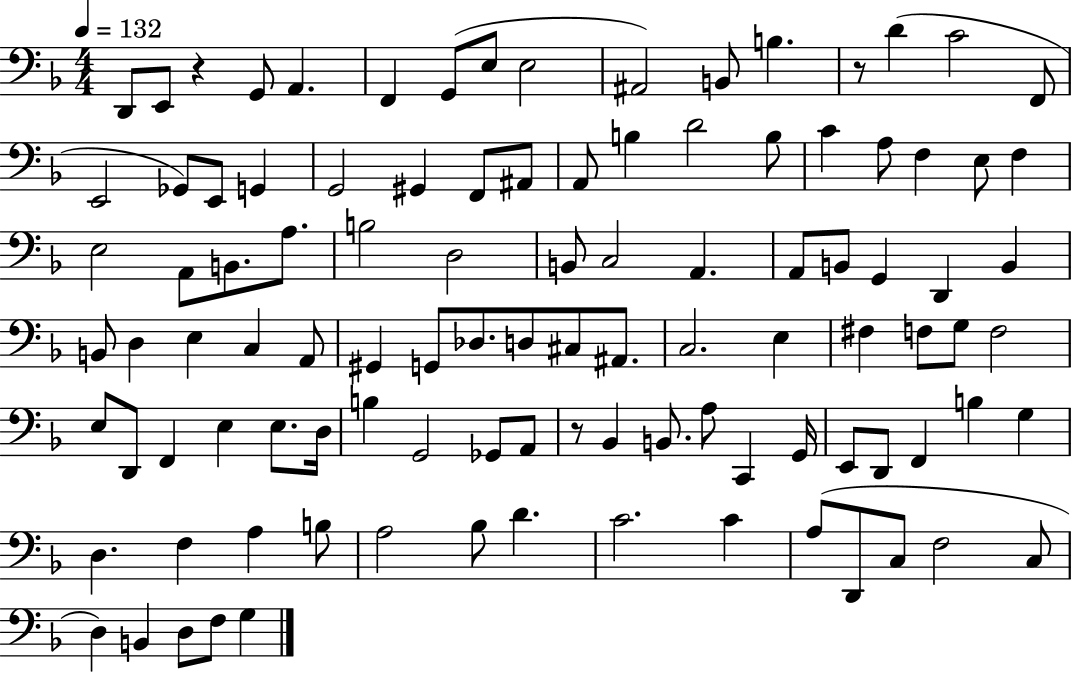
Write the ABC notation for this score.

X:1
T:
M:4/4
L:1/8
Q:1/4=132
K:F clef=bass
D,, E,, z2 G,, A,,3 | F,,2 (G,, E, E,4 | ^A,,4) =B,, =B,3 | z (D2 C4 F,, |
E,,4 _G,,) E,, =G,,2 | G,,4 ^G,,2 F,, ^A,, | A,, =B,2 D4 =B, | C2 A, F,2 E, F,2 |
E,4 A,, =B,,3/2 A,3/2 | =B,4 D,4 | =B,, C,4 A,,3 | A,, =B,, G,,2 D,,2 =B,,2 |
=B,, D,2 E,2 C,2 A,, | ^G,,2 =G,, _D,3/2 =D, ^C, ^A,,3/2 | C,6 E,2 | ^F,2 =F, G, =F,4 |
E, D,, F,,2 E,2 E,3/2 D,/2 | =B,2 G,,4 _G,, A,, | z B,,2 =B,,3/2 A, C,,2 G,,/2 | E,, D,, F,,2 =B,2 G,2 |
D,3 F,2 A,2 =B, | A,4 B, D3 | C6 C2 | (A, D,, C, F,4 C, |
D,2) =B,,2 D, F, G,2 |]